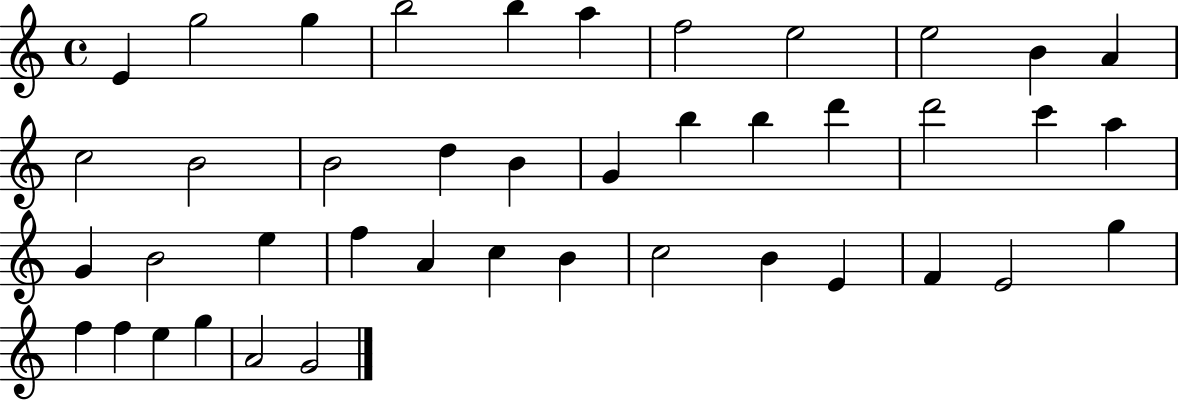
X:1
T:
M:C
L:1/8
K:C
E2 g4 g2 | b4 b2 a2 | f4 e4 | e4 B2 A2 |
c4 B4 | B4 d2 B2 | G2 b2 b2 d'2 | d'4 c'2 a2 |
G2 B4 e2 | f2 A2 c2 B2 | c4 B2 E2 | F2 E4 g2 |
f2 f2 e2 g2 | A4 G4 |]